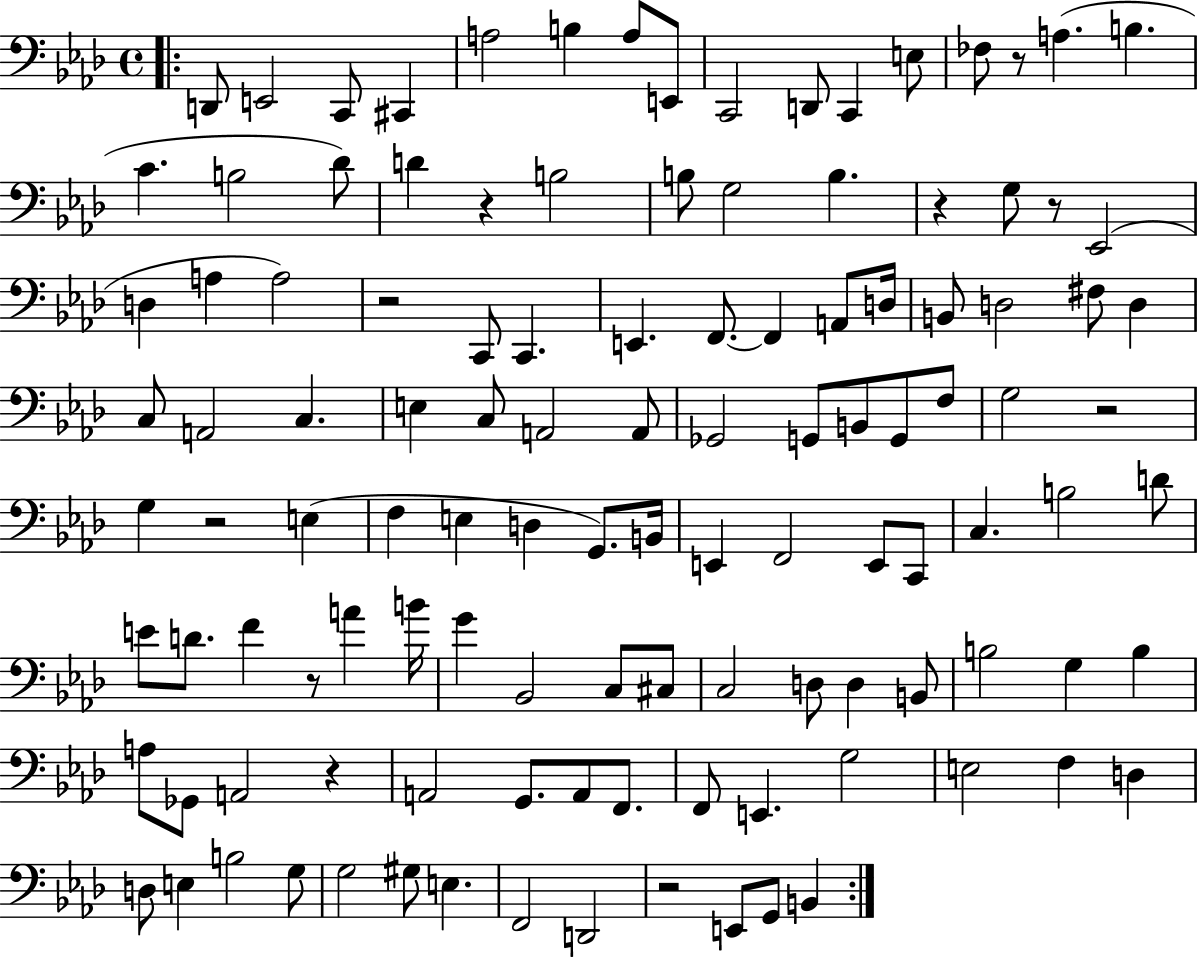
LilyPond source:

{
  \clef bass
  \time 4/4
  \defaultTimeSignature
  \key aes \major
  \repeat volta 2 { \bar ".|:" d,8 e,2 c,8 cis,4 | a2 b4 a8 e,8 | c,2 d,8 c,4 e8 | fes8 r8 a4.( b4. | \break c'4. b2 des'8) | d'4 r4 b2 | b8 g2 b4. | r4 g8 r8 ees,2( | \break d4 a4 a2) | r2 c,8 c,4. | e,4. f,8.~ f,4 a,8 d16 | b,8 d2 fis8 d4 | \break c8 a,2 c4. | e4 c8 a,2 a,8 | ges,2 g,8 b,8 g,8 f8 | g2 r2 | \break g4 r2 e4( | f4 e4 d4 g,8.) b,16 | e,4 f,2 e,8 c,8 | c4. b2 d'8 | \break e'8 d'8. f'4 r8 a'4 b'16 | g'4 bes,2 c8 cis8 | c2 d8 d4 b,8 | b2 g4 b4 | \break a8 ges,8 a,2 r4 | a,2 g,8. a,8 f,8. | f,8 e,4. g2 | e2 f4 d4 | \break d8 e4 b2 g8 | g2 gis8 e4. | f,2 d,2 | r2 e,8 g,8 b,4 | \break }
}